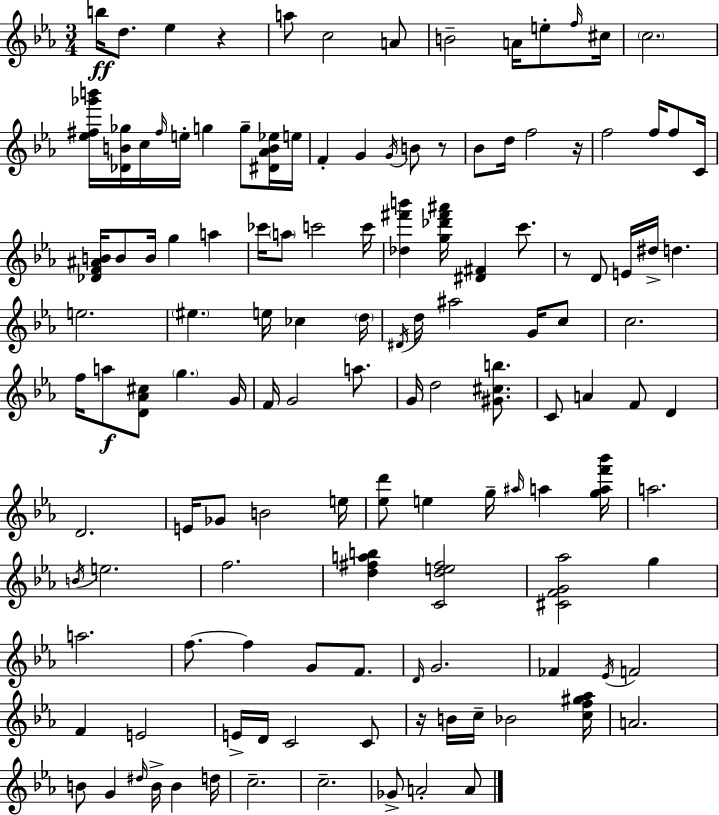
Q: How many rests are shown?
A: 5